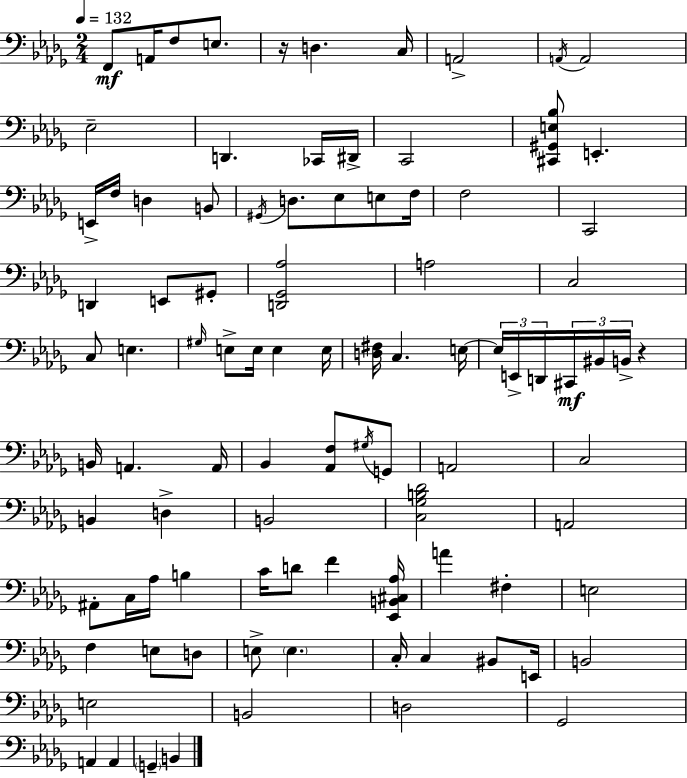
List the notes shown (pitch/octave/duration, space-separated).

F2/e A2/s F3/e E3/e. R/s D3/q. C3/s A2/h {A2/s} A2/h Eb3/h D2/q. Cb2/s D#2/s C2/h [C#2,G#2,E3,Bb3]/e E2/q. E2/s F3/s D3/q B2/e {G#2/s} D3/e. Eb3/e E3/e F3/s F3/h C2/h D2/q E2/e G#2/e [D2,Gb2,Ab3]/h A3/h C3/h C3/e E3/q. {G#3/s} E3/e E3/s E3/q E3/s [D3,F#3]/s C3/q. E3/s 3(E3/s E2/s D2/s) 3(C#2/s B#2/s B2/s) R/q B2/s A2/q. A2/s Bb2/q [Ab2,F3]/e {G#3/s} G2/e A2/h C3/h B2/q D3/q B2/h [C3,Gb3,B3,Db4]/h A2/h A#2/e C3/s Ab3/s B3/q C4/s D4/e F4/q [Eb2,B2,C#3,Ab3]/s A4/q F#3/q E3/h F3/q E3/e D3/e E3/e E3/q. C3/s C3/q B#2/e E2/s B2/h E3/h B2/h D3/h Gb2/h A2/q A2/q G2/q B2/q